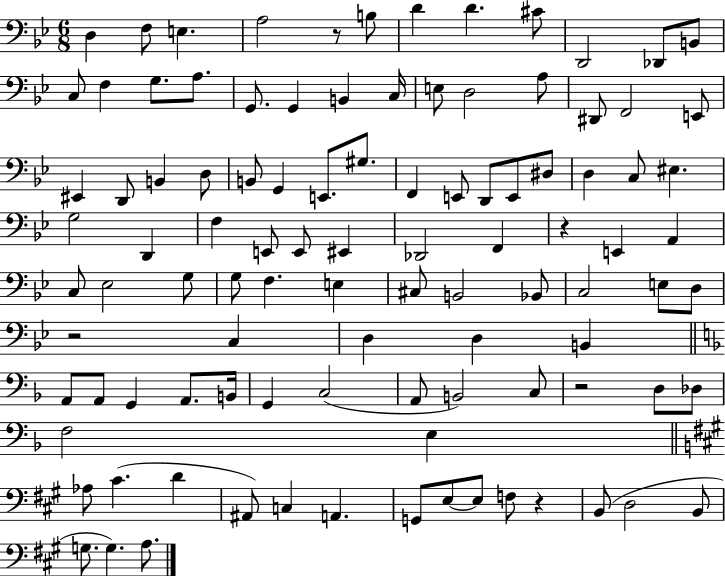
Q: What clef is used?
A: bass